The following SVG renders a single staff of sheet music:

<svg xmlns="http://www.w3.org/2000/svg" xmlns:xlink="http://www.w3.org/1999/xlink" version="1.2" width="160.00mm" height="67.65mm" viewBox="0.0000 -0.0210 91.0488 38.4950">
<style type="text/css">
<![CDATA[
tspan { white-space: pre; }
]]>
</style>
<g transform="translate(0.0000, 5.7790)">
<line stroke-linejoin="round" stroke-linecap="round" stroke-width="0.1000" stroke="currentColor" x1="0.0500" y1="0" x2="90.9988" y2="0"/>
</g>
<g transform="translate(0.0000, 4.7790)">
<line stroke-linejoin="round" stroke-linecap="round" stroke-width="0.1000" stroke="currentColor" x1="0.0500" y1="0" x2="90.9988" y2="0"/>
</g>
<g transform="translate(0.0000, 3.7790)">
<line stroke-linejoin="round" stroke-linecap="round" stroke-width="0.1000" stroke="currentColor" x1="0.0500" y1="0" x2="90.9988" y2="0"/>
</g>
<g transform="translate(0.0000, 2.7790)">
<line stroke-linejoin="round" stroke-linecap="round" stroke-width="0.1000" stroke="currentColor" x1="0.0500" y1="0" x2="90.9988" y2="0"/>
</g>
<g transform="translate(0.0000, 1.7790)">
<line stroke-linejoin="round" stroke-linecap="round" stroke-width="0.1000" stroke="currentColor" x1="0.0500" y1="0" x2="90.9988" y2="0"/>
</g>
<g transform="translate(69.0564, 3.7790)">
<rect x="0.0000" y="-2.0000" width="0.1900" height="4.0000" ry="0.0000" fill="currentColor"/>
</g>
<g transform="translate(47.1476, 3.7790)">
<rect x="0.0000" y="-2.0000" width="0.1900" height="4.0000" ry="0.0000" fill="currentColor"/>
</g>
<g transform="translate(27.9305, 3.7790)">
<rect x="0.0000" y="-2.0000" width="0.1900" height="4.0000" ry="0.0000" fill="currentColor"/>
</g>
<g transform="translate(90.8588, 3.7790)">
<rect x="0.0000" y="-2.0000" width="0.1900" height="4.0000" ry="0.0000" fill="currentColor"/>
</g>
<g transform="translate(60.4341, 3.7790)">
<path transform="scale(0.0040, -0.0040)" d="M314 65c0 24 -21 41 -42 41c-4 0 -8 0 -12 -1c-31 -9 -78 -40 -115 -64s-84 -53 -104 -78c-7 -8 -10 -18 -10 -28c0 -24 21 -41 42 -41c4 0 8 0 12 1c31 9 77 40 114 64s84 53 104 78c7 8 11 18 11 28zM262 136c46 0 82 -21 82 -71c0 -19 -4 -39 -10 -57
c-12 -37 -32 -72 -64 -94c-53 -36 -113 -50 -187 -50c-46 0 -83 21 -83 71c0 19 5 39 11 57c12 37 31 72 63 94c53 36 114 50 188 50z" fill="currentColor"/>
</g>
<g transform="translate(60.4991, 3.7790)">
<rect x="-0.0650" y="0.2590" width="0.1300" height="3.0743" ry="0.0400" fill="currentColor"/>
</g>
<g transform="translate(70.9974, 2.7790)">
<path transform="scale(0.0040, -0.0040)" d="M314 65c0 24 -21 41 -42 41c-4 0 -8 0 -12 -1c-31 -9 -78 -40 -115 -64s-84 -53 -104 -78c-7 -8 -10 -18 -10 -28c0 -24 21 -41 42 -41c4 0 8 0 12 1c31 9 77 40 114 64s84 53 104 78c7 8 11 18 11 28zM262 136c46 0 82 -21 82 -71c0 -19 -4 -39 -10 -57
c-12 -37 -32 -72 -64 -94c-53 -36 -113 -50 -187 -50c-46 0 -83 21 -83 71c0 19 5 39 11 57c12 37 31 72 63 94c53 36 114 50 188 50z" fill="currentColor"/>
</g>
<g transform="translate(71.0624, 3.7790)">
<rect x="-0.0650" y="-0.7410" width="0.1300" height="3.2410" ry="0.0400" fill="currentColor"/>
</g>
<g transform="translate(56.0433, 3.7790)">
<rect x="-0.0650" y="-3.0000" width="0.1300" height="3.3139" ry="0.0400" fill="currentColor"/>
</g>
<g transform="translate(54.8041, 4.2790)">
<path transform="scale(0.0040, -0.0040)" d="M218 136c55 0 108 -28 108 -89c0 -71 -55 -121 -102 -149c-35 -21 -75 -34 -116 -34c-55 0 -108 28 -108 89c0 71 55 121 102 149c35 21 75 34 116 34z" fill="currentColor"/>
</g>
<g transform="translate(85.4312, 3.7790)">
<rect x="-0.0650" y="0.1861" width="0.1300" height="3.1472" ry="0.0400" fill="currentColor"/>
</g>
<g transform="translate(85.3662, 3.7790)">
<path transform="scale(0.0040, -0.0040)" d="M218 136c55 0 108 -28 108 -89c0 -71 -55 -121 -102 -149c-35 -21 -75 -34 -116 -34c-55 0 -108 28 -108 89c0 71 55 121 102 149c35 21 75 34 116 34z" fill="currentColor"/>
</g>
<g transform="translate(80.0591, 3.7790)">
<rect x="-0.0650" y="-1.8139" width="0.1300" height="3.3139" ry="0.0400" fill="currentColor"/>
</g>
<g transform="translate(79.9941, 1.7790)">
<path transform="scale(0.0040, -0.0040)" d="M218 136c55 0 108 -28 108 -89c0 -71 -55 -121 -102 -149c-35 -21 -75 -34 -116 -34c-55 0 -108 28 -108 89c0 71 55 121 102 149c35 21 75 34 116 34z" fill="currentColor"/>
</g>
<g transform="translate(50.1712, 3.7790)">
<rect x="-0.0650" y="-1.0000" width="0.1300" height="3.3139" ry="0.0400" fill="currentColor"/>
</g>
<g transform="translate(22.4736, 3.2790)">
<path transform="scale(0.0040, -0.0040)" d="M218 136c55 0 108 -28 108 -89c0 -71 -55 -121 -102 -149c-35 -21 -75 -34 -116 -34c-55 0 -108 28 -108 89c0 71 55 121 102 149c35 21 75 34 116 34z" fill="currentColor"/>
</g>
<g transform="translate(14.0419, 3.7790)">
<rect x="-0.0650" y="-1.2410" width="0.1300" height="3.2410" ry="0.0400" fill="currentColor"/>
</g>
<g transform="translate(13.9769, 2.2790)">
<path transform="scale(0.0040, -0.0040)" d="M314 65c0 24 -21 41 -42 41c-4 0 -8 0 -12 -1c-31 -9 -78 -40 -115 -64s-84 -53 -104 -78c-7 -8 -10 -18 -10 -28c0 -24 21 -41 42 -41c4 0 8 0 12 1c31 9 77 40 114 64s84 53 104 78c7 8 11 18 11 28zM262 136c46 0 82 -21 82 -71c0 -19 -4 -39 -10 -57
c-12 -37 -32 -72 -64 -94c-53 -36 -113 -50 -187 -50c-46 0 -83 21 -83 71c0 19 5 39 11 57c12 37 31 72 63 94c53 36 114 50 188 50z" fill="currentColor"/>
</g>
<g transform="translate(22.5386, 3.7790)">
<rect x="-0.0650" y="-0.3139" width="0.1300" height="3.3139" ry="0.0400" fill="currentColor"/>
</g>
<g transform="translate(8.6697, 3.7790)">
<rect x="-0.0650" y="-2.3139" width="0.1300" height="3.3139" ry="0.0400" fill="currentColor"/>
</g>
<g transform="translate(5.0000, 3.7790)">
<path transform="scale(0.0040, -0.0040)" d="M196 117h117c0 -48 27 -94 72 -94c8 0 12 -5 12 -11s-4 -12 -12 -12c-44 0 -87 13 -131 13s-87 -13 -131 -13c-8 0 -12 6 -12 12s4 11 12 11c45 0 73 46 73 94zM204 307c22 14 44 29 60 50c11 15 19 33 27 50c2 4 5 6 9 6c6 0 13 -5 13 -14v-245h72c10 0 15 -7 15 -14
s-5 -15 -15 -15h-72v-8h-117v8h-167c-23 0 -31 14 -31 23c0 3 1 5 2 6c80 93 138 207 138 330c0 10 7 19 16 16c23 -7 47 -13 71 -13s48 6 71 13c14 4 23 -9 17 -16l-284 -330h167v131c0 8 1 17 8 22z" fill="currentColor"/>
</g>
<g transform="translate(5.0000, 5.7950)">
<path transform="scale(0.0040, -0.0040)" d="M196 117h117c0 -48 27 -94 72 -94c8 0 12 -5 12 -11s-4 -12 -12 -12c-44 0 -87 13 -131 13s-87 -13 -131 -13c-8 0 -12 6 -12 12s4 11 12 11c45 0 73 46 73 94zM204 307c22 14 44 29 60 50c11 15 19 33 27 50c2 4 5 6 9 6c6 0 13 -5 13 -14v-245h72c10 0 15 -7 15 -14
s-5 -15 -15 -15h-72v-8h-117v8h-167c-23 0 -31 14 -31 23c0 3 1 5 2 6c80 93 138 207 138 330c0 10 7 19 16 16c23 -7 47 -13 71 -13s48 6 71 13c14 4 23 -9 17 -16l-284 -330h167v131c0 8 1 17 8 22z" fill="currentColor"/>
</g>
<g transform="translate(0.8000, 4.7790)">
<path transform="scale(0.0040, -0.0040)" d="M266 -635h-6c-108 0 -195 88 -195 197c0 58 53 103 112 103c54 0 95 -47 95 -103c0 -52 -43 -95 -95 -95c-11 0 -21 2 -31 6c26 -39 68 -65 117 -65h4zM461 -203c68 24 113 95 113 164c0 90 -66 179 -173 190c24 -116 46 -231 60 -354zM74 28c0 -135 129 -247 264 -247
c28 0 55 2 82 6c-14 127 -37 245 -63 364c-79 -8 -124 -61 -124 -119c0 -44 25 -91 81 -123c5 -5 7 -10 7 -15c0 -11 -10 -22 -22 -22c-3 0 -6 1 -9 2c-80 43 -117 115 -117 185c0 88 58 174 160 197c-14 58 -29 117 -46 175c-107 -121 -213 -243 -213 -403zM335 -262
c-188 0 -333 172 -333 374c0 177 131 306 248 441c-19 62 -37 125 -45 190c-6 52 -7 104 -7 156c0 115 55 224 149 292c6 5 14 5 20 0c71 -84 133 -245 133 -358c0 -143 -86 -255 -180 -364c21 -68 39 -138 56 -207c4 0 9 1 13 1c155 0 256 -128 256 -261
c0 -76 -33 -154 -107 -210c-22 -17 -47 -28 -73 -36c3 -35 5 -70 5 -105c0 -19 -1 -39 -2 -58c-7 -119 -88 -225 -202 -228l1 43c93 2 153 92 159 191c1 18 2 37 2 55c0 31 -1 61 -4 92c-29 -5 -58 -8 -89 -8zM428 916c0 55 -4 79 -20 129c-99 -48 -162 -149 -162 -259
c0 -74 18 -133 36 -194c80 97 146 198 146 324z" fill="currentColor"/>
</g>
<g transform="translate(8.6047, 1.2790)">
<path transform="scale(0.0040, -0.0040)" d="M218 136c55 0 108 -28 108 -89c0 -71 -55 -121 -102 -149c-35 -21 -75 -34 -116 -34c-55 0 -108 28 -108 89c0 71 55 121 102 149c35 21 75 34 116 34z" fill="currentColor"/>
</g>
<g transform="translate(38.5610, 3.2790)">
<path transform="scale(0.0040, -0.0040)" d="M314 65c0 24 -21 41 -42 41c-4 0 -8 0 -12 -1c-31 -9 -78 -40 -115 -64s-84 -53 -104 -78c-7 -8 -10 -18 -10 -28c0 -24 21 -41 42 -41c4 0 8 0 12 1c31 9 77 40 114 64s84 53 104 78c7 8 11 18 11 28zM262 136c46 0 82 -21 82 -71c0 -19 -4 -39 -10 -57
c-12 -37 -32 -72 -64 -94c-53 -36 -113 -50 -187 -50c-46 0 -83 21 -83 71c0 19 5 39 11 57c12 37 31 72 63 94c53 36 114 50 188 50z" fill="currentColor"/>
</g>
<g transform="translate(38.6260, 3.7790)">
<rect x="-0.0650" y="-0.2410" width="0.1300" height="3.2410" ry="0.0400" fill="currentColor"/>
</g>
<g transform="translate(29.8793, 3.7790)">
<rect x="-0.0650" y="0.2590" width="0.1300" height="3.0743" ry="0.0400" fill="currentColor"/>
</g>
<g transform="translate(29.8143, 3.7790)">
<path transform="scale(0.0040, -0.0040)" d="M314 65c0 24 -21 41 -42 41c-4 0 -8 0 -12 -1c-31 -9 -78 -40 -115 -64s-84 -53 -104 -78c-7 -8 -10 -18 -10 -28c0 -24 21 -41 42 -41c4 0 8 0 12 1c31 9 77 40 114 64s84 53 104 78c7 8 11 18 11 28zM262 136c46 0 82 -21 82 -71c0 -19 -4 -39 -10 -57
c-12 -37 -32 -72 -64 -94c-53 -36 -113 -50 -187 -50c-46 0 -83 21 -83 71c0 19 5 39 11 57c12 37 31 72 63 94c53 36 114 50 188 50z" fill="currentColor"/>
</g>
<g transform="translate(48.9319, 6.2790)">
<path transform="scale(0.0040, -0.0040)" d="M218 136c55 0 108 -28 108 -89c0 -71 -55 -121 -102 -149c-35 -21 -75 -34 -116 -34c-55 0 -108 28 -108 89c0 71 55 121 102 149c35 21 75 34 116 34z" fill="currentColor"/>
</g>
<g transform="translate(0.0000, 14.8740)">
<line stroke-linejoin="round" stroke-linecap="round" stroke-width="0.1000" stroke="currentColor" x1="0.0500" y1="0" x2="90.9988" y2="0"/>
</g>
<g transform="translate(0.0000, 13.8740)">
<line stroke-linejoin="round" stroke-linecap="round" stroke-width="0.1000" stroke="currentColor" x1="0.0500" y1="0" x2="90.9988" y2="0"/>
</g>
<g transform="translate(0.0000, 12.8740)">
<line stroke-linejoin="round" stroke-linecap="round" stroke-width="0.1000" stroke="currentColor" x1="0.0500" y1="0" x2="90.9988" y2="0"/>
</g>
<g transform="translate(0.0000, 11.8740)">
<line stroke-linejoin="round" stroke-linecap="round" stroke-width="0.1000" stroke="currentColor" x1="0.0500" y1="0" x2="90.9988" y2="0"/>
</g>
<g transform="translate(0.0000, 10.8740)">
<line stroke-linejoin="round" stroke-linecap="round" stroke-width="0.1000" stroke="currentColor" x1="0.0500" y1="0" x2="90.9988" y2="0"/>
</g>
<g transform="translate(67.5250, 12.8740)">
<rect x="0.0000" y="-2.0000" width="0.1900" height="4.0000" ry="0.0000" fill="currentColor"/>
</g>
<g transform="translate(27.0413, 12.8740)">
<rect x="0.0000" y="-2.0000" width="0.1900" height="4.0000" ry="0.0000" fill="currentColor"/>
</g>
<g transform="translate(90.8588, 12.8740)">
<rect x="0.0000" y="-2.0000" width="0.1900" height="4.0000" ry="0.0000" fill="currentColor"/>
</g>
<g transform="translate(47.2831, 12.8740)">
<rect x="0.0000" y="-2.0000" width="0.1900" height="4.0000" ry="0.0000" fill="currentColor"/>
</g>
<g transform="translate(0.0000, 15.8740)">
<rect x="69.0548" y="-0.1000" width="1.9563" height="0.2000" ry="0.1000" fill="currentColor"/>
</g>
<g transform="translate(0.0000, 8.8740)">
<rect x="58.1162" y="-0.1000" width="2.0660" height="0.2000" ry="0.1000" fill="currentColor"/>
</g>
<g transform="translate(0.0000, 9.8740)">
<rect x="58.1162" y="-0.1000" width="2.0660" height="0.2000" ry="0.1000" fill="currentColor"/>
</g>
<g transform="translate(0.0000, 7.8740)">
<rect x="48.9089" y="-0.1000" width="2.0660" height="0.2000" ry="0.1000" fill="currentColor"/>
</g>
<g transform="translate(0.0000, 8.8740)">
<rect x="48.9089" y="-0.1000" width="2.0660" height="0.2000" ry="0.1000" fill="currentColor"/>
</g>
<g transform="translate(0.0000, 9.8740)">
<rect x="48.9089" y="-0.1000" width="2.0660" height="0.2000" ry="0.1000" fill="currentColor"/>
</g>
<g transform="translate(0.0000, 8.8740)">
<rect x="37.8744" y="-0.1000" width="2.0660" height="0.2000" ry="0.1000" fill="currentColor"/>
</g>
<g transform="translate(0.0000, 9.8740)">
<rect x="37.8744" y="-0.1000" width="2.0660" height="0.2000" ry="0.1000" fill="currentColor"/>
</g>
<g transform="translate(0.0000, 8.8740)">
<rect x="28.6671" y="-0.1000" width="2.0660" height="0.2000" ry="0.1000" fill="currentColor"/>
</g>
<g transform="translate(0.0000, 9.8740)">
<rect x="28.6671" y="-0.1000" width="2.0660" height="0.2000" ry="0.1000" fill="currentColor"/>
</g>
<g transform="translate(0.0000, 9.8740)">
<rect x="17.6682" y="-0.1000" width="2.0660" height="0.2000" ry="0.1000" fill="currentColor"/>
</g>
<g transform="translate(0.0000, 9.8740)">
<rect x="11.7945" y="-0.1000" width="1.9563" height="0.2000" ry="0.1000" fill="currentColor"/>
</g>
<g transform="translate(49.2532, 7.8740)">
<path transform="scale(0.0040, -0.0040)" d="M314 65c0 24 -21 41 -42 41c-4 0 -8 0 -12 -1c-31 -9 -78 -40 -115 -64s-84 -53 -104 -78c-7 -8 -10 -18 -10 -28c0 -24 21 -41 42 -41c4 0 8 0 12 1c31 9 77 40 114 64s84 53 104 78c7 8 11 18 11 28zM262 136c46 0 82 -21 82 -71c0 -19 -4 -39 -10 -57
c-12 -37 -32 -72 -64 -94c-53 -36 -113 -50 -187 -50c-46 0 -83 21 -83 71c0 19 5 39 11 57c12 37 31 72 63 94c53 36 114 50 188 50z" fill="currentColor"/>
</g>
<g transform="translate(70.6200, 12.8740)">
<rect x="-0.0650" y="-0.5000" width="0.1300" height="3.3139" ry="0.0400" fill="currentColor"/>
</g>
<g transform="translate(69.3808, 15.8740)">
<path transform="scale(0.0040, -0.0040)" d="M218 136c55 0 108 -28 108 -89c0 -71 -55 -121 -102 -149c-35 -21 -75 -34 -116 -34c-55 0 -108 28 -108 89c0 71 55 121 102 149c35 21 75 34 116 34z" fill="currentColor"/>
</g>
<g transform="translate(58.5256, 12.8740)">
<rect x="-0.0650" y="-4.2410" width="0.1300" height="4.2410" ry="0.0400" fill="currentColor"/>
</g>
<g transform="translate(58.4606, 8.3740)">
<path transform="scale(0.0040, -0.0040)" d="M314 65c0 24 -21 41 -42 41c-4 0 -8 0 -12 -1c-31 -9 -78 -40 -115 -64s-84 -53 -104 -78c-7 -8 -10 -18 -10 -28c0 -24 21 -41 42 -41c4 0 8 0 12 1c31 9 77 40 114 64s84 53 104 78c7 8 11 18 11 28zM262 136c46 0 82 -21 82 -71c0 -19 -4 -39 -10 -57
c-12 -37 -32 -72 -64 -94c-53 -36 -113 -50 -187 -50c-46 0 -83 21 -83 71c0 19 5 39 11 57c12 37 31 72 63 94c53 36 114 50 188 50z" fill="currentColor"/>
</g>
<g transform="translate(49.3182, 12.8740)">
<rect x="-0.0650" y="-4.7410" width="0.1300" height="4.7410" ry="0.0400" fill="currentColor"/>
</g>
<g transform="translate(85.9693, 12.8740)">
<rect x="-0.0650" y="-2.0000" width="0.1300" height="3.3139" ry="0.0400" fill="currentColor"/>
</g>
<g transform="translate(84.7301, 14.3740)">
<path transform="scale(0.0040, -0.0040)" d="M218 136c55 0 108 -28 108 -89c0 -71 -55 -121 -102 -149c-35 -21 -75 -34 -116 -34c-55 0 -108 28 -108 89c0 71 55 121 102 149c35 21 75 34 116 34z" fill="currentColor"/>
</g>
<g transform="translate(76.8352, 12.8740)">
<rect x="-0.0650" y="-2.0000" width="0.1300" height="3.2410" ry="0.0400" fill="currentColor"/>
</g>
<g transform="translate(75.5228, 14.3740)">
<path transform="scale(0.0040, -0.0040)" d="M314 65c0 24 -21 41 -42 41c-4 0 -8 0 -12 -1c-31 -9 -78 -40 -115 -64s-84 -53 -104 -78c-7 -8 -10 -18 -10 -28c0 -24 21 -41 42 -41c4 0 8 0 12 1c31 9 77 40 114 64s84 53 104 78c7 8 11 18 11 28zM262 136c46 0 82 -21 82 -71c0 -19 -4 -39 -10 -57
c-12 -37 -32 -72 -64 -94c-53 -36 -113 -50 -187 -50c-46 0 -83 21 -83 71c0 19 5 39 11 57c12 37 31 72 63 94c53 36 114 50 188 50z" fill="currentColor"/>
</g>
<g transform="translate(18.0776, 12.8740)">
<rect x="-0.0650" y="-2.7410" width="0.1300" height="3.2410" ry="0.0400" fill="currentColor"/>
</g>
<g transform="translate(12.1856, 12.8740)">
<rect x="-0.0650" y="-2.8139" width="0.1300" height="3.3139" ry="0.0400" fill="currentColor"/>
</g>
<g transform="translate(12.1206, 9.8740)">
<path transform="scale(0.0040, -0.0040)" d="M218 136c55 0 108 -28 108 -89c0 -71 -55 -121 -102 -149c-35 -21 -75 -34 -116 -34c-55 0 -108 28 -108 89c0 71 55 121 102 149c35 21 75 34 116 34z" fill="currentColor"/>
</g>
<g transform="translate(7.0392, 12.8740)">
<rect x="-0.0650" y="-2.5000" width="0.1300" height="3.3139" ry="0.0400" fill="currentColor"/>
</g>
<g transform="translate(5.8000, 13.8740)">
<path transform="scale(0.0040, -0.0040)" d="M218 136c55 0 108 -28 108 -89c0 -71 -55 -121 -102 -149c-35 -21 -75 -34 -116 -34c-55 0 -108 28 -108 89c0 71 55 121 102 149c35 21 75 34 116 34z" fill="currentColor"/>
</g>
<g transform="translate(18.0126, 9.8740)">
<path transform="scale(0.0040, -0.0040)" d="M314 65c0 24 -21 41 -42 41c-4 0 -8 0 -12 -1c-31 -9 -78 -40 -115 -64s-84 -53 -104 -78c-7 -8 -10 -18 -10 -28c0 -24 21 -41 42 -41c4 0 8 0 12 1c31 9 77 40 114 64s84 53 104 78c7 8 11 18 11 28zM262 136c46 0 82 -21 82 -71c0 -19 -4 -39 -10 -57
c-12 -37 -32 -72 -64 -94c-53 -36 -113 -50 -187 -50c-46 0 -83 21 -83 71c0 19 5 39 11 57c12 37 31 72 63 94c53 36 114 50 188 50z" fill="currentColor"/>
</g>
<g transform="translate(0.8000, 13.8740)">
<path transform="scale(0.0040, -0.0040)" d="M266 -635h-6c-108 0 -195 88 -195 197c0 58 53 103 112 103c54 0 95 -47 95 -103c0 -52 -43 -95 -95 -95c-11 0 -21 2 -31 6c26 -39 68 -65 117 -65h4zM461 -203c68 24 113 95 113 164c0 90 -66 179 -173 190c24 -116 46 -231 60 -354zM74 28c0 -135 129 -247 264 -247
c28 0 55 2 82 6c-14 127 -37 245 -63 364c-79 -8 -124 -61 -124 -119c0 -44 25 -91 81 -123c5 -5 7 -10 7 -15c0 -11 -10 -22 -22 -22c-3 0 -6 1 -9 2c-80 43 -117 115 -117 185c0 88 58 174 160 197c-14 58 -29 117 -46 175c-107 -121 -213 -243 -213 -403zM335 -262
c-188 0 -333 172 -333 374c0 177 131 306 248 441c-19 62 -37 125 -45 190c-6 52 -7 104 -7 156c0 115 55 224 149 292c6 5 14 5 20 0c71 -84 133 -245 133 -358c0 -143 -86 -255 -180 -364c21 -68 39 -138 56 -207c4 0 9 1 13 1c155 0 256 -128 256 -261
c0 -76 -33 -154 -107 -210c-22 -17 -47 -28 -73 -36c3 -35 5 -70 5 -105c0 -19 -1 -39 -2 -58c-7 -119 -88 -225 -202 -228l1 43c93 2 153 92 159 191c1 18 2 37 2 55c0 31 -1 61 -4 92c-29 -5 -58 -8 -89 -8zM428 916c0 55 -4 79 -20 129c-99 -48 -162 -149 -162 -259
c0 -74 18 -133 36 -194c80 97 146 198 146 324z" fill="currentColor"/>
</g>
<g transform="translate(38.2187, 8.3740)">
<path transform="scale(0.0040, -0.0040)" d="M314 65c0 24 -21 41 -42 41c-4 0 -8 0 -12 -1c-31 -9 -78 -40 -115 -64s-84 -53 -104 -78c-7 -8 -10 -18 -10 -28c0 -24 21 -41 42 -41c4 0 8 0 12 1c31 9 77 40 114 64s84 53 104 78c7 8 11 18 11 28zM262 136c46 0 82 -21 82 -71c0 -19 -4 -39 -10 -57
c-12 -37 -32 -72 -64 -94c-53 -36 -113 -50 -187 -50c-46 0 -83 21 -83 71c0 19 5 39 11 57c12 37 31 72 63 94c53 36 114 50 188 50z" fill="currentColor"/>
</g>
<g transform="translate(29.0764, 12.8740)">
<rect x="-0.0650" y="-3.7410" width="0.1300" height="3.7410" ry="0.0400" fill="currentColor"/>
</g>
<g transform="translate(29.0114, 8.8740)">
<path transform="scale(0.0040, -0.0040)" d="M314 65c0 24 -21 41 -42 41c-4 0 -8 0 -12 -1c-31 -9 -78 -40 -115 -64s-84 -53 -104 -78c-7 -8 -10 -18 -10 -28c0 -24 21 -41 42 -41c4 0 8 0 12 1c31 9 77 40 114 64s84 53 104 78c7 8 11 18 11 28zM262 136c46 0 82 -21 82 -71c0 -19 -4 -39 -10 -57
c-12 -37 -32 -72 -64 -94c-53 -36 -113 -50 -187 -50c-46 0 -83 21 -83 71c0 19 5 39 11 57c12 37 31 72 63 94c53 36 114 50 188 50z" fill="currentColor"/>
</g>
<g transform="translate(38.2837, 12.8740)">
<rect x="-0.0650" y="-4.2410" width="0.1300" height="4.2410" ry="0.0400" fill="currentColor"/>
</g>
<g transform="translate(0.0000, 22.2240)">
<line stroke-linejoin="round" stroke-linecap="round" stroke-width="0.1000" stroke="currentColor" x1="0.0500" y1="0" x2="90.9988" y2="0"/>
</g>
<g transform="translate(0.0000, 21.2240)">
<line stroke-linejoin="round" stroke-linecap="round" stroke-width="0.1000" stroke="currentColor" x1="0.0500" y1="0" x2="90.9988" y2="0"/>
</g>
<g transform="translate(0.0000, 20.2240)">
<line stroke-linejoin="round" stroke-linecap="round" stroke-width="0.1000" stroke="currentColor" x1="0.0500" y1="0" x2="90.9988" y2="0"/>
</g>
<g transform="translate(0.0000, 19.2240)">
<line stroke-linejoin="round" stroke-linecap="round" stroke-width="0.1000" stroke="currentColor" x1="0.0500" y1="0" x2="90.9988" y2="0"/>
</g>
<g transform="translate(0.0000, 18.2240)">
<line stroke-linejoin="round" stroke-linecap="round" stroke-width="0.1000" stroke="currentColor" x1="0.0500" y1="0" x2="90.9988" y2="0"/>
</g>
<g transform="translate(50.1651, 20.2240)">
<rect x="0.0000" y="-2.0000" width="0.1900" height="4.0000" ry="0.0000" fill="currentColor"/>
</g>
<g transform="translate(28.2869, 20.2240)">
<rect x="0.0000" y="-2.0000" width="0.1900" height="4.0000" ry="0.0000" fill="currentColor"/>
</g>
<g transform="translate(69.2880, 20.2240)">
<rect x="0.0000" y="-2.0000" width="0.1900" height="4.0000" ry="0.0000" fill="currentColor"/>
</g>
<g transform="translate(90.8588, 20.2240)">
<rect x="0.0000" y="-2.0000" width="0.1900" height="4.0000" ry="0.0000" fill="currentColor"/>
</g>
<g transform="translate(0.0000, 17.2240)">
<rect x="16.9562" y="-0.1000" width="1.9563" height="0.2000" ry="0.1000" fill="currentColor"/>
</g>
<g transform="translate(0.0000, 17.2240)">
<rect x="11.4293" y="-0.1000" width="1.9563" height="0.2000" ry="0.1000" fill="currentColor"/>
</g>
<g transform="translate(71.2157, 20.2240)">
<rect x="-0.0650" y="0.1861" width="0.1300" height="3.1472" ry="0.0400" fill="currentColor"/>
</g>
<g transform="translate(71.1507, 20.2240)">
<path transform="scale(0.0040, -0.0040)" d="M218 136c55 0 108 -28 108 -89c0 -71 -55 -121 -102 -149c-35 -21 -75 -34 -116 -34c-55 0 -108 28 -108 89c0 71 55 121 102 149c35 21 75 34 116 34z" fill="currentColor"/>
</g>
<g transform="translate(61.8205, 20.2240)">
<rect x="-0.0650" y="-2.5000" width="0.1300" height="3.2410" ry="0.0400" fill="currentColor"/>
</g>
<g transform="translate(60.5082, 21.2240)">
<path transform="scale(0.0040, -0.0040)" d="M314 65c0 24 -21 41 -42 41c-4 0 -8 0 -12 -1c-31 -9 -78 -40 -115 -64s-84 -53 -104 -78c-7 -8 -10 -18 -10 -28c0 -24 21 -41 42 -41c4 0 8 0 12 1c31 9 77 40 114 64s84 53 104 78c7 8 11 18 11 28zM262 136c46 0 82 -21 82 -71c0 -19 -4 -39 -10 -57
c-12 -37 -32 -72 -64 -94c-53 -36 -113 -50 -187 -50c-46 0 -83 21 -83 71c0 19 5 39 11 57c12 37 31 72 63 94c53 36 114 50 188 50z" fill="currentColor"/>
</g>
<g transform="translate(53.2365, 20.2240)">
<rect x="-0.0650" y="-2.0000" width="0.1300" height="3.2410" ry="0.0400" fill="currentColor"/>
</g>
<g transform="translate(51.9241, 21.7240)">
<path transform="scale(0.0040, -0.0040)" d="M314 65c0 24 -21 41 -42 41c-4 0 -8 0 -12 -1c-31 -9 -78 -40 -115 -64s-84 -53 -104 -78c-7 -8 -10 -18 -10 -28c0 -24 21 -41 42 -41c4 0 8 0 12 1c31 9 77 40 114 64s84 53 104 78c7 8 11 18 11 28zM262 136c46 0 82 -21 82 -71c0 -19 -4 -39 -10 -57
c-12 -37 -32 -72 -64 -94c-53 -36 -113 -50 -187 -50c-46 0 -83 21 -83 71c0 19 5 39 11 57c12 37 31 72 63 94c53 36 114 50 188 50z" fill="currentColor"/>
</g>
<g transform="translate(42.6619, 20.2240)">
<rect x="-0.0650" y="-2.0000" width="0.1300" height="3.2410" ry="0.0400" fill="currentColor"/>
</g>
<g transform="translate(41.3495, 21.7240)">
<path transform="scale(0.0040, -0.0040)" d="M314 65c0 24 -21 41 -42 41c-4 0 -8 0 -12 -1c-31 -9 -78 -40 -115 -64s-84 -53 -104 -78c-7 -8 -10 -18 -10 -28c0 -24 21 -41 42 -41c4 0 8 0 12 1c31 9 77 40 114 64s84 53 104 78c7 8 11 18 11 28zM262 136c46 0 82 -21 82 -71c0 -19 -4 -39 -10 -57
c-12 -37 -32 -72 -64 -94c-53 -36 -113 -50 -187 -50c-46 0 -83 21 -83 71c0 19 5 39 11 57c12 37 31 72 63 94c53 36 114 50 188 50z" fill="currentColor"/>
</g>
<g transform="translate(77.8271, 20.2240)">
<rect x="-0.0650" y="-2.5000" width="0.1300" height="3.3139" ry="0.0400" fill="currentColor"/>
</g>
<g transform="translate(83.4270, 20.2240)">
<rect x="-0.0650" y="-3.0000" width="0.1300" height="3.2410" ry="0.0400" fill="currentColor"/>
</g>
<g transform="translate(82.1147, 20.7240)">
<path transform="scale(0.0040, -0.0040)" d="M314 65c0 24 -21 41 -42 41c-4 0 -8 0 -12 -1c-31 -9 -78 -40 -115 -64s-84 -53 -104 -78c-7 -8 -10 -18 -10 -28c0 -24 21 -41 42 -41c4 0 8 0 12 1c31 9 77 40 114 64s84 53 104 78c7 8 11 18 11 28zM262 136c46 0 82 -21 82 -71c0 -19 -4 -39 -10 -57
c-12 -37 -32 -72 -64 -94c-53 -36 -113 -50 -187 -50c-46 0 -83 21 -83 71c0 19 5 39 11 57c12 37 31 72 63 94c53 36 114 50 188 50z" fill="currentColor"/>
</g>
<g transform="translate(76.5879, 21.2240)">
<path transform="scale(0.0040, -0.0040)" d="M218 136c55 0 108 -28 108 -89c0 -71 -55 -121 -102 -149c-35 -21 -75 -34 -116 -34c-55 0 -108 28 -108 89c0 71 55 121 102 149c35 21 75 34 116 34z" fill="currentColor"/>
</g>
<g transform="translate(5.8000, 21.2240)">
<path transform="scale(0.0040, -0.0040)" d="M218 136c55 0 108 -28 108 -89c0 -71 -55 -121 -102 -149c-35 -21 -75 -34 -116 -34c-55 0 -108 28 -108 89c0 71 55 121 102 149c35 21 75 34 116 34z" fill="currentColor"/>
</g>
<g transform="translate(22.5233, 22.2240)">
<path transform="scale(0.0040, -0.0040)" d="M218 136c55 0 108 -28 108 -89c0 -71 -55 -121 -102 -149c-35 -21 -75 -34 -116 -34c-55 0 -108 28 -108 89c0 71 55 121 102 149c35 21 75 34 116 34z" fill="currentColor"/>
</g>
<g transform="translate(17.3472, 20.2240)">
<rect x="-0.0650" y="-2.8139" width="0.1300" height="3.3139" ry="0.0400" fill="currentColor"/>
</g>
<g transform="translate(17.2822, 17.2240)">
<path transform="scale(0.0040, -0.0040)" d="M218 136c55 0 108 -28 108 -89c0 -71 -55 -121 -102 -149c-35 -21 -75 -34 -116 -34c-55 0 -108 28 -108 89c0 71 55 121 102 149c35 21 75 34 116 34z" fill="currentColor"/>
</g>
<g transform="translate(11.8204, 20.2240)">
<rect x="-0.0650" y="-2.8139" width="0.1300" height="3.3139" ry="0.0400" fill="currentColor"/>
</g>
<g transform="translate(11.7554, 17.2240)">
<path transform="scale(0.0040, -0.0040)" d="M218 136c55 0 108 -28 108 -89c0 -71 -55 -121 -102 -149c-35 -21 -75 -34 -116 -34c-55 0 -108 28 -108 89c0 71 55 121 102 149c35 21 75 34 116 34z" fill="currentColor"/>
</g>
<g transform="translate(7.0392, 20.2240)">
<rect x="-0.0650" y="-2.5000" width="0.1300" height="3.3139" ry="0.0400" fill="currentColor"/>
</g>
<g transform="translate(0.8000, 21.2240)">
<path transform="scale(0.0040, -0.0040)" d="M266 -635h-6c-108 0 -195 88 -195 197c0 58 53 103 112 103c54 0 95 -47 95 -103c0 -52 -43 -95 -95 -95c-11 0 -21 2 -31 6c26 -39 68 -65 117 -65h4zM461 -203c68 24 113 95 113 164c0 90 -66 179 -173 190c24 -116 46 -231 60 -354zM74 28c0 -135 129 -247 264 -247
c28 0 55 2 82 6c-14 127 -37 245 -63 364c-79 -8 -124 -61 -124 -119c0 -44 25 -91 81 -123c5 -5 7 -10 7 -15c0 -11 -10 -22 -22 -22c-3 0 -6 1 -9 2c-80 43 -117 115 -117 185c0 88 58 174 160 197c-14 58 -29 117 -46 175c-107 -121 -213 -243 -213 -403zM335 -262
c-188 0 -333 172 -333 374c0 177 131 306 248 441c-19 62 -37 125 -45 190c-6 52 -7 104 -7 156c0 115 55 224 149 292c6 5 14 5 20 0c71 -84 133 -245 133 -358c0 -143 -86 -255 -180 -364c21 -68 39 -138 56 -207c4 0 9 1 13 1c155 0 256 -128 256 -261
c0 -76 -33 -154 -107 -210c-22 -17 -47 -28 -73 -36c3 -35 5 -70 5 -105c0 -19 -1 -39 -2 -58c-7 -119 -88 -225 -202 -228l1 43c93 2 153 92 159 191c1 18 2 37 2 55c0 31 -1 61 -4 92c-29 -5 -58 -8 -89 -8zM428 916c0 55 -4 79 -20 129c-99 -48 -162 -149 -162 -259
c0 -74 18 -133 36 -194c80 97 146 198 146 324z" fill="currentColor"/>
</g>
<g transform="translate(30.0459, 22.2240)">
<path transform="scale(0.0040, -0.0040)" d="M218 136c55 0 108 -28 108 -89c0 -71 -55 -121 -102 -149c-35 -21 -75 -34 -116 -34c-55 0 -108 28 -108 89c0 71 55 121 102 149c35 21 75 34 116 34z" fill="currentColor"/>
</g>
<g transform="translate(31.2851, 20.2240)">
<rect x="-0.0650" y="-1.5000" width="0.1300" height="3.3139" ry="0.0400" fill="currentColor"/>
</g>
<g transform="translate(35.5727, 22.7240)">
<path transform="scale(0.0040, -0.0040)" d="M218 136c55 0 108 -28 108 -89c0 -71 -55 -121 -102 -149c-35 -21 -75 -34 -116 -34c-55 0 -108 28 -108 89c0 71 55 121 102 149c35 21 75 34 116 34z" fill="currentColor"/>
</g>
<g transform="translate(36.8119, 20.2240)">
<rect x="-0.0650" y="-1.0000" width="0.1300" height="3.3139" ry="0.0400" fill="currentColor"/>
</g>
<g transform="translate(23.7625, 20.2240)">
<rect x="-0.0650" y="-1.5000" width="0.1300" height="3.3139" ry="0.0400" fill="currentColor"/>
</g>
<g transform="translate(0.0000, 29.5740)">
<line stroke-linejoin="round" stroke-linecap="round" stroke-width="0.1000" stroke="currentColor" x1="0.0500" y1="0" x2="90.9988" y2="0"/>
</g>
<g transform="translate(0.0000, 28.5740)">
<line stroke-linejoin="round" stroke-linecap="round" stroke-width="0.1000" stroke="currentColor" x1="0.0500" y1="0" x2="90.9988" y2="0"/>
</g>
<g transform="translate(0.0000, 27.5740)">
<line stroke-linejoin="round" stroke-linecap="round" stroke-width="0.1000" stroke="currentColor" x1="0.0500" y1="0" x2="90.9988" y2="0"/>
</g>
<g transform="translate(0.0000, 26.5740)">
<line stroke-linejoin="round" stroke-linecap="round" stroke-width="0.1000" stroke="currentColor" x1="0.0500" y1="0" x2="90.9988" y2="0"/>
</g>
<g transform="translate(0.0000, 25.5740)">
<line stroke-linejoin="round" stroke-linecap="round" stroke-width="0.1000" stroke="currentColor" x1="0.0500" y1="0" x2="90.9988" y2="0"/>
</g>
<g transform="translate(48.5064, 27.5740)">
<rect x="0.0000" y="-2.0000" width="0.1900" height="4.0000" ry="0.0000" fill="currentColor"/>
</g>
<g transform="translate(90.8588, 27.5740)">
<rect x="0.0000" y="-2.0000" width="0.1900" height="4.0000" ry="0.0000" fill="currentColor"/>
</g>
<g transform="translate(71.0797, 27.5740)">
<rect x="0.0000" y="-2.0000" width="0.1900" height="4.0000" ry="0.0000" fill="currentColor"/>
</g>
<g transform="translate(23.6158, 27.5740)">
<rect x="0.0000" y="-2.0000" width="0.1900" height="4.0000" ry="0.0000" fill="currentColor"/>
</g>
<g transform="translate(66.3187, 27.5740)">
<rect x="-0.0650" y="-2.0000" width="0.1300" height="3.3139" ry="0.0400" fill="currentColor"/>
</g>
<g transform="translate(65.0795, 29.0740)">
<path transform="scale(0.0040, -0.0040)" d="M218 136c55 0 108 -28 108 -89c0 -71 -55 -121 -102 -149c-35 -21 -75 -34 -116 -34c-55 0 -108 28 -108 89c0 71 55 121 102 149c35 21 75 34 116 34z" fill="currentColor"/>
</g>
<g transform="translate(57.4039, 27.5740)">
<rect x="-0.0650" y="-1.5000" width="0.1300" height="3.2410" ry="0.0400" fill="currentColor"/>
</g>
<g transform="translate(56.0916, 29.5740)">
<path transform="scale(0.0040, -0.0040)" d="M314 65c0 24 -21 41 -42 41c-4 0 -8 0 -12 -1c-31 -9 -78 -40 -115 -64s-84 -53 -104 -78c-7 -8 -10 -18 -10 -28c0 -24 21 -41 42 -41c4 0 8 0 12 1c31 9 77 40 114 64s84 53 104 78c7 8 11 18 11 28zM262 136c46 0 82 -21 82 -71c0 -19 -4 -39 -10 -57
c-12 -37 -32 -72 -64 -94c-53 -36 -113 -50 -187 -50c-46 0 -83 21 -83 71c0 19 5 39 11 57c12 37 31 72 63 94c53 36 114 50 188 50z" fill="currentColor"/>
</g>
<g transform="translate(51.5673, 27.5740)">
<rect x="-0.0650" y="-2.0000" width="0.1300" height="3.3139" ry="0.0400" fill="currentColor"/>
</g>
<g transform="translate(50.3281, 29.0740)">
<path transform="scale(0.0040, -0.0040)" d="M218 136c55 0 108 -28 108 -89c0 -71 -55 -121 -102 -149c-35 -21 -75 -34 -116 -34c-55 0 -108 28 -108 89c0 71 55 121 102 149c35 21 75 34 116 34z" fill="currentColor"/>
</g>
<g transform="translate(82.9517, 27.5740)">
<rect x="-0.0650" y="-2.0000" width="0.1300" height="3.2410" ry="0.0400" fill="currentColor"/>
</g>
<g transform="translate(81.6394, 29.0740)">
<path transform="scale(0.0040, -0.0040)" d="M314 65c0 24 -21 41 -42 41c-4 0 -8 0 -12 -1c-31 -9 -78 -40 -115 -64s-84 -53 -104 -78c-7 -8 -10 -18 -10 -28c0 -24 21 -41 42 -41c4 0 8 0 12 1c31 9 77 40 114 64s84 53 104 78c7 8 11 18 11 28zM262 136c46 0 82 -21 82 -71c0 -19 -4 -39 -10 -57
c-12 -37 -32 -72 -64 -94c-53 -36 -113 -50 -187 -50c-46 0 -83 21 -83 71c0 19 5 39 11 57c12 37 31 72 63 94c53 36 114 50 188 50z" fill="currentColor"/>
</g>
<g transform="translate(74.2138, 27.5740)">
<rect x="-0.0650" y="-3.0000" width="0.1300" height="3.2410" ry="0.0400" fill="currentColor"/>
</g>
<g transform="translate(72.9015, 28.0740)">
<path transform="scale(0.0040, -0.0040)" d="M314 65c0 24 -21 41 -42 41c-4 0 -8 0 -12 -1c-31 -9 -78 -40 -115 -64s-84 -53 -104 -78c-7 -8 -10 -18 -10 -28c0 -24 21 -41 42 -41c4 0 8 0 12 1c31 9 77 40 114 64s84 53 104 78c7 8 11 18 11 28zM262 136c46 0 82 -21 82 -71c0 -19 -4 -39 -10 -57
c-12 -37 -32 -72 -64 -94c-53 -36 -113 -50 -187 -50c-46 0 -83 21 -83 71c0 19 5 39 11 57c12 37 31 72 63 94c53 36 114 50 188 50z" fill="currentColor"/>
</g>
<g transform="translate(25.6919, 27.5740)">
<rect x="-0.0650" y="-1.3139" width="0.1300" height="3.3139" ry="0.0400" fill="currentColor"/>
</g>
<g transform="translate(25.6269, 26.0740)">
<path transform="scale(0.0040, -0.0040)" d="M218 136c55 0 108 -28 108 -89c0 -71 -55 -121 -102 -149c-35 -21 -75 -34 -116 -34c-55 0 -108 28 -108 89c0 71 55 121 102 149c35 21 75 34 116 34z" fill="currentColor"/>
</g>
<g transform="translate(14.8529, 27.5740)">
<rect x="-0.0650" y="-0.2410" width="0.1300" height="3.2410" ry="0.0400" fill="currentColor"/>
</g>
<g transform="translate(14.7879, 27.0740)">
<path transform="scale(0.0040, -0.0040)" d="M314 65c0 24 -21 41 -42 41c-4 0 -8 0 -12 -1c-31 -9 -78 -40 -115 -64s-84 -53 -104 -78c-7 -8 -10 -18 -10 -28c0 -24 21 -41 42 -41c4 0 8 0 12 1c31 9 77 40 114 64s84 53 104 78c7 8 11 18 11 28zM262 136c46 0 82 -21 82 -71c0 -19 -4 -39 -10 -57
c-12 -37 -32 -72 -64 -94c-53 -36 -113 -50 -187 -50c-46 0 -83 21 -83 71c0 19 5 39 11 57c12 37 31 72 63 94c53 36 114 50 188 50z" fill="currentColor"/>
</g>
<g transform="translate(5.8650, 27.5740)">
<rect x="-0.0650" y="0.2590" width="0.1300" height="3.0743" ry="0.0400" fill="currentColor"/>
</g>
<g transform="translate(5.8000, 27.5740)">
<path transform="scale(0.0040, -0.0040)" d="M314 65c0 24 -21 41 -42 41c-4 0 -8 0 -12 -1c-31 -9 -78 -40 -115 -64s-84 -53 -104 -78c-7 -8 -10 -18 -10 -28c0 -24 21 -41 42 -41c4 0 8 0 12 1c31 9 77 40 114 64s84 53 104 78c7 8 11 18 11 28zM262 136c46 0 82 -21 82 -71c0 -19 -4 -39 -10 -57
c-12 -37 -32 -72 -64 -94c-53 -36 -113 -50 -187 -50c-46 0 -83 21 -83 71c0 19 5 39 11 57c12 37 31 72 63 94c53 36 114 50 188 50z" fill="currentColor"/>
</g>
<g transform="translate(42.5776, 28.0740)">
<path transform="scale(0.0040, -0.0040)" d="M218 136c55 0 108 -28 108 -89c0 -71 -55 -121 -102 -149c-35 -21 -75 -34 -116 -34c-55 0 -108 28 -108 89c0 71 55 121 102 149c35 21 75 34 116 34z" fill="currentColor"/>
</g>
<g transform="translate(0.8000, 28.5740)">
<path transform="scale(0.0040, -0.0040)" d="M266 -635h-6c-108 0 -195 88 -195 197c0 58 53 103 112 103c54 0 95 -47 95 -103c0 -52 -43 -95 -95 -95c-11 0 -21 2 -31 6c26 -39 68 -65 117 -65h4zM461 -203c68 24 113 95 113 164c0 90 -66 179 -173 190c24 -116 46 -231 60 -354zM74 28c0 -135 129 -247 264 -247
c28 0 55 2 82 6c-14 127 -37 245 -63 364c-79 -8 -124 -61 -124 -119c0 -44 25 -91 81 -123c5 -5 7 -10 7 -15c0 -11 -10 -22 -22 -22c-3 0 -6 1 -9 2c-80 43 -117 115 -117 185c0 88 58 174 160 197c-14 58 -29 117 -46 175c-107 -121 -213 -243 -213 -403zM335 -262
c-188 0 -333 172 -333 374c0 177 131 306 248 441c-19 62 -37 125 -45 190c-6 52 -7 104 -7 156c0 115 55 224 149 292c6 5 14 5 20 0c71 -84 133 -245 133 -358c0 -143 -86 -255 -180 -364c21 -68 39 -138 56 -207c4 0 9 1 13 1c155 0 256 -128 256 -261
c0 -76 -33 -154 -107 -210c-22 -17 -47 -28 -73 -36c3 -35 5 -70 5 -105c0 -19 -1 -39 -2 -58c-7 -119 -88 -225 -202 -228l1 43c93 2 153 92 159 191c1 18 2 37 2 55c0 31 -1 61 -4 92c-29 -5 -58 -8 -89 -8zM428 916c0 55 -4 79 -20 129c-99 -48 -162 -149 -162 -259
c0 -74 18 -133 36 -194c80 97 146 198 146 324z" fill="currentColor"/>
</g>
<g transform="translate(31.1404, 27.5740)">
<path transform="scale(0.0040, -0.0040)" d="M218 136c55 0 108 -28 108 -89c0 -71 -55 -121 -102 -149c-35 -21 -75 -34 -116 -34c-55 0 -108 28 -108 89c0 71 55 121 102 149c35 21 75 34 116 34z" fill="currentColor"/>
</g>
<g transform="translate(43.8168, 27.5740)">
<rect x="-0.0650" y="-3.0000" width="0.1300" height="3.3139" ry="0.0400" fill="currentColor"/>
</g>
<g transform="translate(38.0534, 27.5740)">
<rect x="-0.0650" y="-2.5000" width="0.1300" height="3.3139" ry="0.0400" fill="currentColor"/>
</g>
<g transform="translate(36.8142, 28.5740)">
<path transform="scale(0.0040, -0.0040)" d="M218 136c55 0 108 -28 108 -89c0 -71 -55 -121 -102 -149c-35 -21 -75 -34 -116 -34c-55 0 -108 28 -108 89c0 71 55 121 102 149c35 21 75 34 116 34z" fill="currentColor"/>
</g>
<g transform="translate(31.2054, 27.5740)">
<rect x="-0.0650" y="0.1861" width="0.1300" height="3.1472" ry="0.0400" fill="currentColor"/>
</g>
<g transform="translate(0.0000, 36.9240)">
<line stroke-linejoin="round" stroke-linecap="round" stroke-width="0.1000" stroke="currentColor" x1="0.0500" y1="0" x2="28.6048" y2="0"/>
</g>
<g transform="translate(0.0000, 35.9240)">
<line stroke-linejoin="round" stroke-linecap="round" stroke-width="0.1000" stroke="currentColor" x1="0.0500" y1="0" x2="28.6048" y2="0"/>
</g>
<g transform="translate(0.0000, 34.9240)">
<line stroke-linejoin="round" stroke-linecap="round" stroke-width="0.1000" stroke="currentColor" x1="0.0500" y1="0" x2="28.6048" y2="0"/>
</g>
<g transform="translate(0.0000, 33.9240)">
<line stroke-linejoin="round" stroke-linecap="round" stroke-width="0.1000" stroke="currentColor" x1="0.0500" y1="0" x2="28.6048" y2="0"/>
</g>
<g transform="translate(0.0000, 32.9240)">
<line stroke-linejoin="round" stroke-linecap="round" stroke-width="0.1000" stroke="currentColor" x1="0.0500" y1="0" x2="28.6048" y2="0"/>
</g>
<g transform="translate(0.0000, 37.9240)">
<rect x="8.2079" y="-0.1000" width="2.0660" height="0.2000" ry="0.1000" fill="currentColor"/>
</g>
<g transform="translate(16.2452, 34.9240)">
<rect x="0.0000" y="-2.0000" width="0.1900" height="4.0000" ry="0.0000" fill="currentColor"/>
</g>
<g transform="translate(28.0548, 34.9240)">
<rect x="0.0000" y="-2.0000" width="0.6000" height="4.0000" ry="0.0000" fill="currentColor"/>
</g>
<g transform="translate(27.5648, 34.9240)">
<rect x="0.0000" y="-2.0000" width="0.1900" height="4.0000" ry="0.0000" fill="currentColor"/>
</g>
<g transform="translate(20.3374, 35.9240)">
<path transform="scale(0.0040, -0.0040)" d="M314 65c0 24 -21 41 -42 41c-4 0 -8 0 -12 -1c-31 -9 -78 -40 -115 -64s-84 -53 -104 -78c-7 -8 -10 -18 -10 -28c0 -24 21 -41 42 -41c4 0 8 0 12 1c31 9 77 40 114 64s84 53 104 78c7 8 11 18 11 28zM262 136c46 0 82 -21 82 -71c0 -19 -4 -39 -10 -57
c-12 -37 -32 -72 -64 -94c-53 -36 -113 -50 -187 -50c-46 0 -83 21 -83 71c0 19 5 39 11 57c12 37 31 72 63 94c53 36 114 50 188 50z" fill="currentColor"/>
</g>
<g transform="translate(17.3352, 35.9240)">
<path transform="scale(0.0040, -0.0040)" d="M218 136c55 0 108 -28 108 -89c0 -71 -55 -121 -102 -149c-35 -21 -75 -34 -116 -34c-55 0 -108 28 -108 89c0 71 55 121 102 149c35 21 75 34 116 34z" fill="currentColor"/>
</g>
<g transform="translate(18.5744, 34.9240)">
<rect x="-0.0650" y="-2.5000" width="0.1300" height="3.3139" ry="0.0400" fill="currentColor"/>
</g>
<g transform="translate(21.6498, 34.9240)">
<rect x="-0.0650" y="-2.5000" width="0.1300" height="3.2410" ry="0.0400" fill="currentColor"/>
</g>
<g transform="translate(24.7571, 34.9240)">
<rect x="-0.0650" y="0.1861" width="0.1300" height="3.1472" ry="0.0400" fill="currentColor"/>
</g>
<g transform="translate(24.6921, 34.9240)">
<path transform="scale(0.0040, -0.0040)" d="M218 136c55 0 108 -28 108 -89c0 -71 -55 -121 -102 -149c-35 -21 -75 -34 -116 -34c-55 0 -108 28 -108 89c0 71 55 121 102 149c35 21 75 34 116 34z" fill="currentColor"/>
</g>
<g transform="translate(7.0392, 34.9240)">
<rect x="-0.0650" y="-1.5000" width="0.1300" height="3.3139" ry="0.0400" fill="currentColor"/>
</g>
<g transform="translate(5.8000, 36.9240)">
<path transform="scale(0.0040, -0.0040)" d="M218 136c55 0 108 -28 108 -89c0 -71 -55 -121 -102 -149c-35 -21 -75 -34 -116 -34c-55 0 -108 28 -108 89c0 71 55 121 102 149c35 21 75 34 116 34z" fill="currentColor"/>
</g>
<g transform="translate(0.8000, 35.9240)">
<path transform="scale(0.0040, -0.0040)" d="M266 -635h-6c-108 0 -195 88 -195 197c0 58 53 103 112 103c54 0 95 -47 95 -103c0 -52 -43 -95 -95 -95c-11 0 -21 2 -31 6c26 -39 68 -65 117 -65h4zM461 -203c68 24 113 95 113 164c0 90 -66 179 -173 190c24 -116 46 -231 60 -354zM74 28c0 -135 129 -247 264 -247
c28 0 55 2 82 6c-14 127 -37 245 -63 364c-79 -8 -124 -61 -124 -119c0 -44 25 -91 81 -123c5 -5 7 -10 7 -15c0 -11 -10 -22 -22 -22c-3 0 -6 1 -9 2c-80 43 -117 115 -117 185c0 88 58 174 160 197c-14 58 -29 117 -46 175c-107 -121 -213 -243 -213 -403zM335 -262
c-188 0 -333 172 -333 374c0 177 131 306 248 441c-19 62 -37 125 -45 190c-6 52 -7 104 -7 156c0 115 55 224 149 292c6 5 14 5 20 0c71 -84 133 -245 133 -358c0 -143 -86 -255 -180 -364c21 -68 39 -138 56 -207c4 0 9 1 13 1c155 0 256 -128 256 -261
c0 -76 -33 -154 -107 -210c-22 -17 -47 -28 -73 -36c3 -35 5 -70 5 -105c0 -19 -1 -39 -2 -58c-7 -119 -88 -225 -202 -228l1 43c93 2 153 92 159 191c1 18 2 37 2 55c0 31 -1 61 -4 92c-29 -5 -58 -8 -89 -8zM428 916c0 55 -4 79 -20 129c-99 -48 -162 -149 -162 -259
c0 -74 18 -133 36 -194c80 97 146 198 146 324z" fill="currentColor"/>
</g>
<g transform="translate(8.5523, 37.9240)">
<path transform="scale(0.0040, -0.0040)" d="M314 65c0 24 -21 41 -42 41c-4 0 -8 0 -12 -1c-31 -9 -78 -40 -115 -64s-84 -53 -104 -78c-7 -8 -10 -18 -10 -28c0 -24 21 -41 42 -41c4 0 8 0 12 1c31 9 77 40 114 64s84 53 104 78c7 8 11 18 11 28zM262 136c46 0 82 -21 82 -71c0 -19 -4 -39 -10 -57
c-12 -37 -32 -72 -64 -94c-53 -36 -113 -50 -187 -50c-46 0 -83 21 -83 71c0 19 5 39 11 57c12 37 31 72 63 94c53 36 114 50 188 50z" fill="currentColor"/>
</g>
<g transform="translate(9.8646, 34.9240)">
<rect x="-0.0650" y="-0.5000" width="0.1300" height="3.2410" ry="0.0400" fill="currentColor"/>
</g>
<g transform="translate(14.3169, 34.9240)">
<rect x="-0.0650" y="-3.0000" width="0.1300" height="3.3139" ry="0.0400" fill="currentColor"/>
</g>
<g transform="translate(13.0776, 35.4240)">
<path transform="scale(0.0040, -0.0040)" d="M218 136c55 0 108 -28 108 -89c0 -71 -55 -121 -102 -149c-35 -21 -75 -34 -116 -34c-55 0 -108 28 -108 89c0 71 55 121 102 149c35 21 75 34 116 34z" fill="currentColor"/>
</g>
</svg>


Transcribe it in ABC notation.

X:1
T:
M:4/4
L:1/8
K:C
g2 e4 c2 | B4 c4 | D2 A2 B4 | d4 f2 B2 |
G2 a2 a4 | c'4 d'4 | e'4 d'4 | C2 F4 F2 |
G2 a2 a2 E2 | E2 D2 F4 | F4 G4 | B2 G2 A4 |
B4 c4 | e2 B2 G2 A2 | F2 E4 F2 | A4 F4 |
E2 C4 A2 | G2 G4 B2 |]